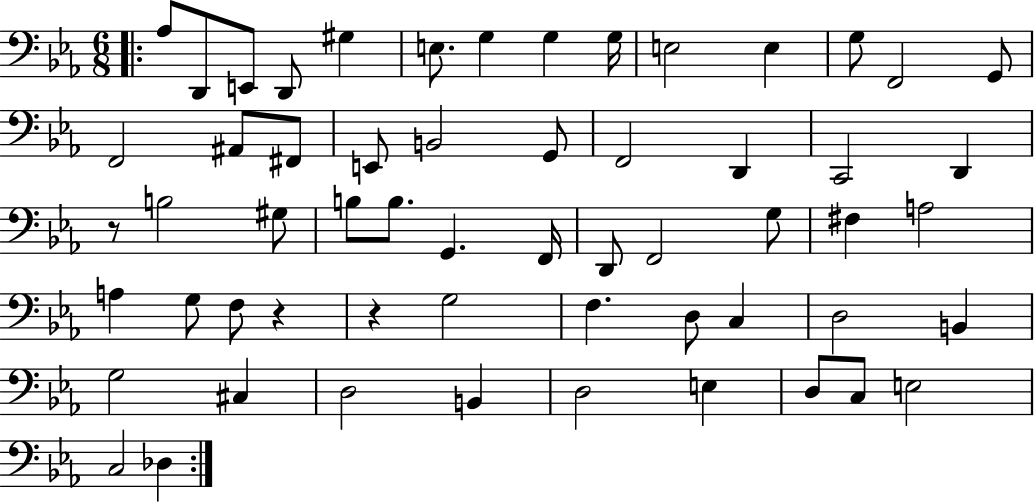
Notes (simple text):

Ab3/e D2/e E2/e D2/e G#3/q E3/e. G3/q G3/q G3/s E3/h E3/q G3/e F2/h G2/e F2/h A#2/e F#2/e E2/e B2/h G2/e F2/h D2/q C2/h D2/q R/e B3/h G#3/e B3/e B3/e. G2/q. F2/s D2/e F2/h G3/e F#3/q A3/h A3/q G3/e F3/e R/q R/q G3/h F3/q. D3/e C3/q D3/h B2/q G3/h C#3/q D3/h B2/q D3/h E3/q D3/e C3/e E3/h C3/h Db3/q